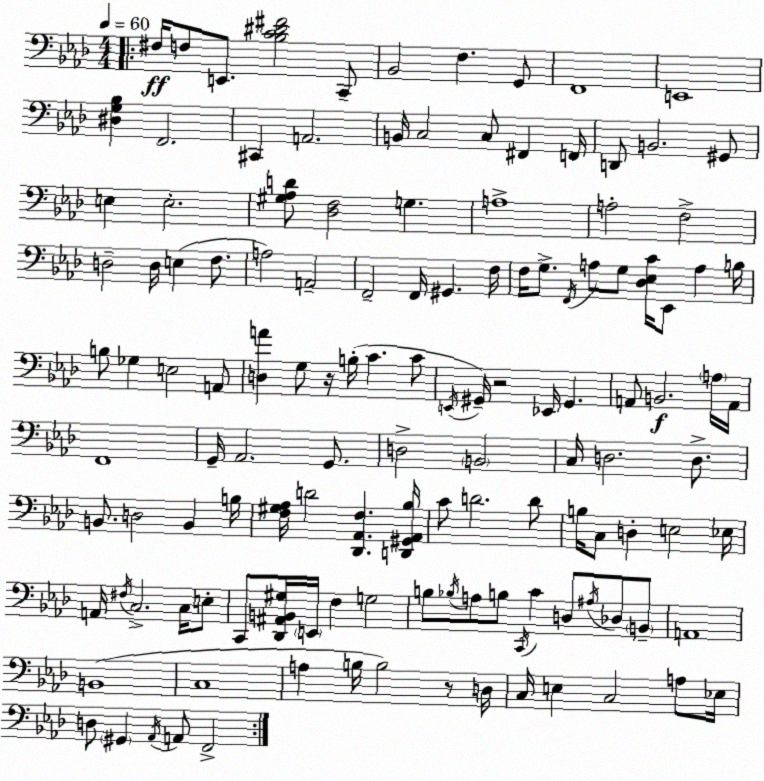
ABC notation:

X:1
T:
M:4/4
L:1/8
Q:1/4=60
K:Ab clef=bass
|: !ff!^F,/2 =F, =E,,3/2 [B,C^D^F]4 !tenuto!C,, | B,,4 F,3 G,, | F,,8 | =E,,8 |
[^D,G,B,]2 F,,6 | ^C,,2 =A,,6 | =B,,/2 C,4 C, ^F,,2 =F,,/2 | =D,, =B,,6 ^G,, |
=E,2 .=E,6 | [^G,A,=D] [_D,F,]4 =G,3 | !accent!=A,8 | .=A,4 !accent!F,4 |
!tenuto!=D,4 =D,/2 (=E,2 F,3/2 | =A,4) !tenuto!=A,,4 | !tenuto!F,,4 F,,/2 ^G,,3 F,/2 | F,/2 !accent!G,3/2 {/F,,/2} =A, G, [D,E,C]/2 E,, =A,2 =B,/2 |
=B, _G,2 =E,4 =A,, | [=D,=A]2 G, z/2 (.=B,/2 C3 C | {/=E,,/2} !tenuto!^G,,/2) z4 _E,,/2 ^G,,3 | =A,, !f!=B,,6 =A,/2 =A,,/2 |
F,,8 | !tenuto!G,,/2 A,,6 G,,3/2 | !accent!=D,4 =B,,4 | C,/2 =D,6 !accent!=D,3/2 |
=B,,3/2 =D,4 =B,,2 =B,/2 | [F,^G,A,]/2 =D4 [_D,,A,,F,]3 [=D,,^G,,A,,B,]/2 | C =D6 =D | =B,/2 C, .=D,2 =E,4 _E,/2 |
=A,,/2 {/^F,/2} !accent!C,6 C,/2 .=E, | C,, [D,,^A,,=B,,^G,]/2 =E,,/2 F,2 =G,4 | =B, {/_B,/2} =A, =B, {/C,,/2} C2 =D, {/^A,/2} _D, !tenuto!=B,, | =A,,8 |
(=B,,8 | C,8 | =A,2 =B,/2 =B,4) z =D,/2 | C,/2 =E,2 C,4 =A, _E,/2 |
=D, ^G,,2 {/A,,/2} =A,, !accent!F,,4 :|